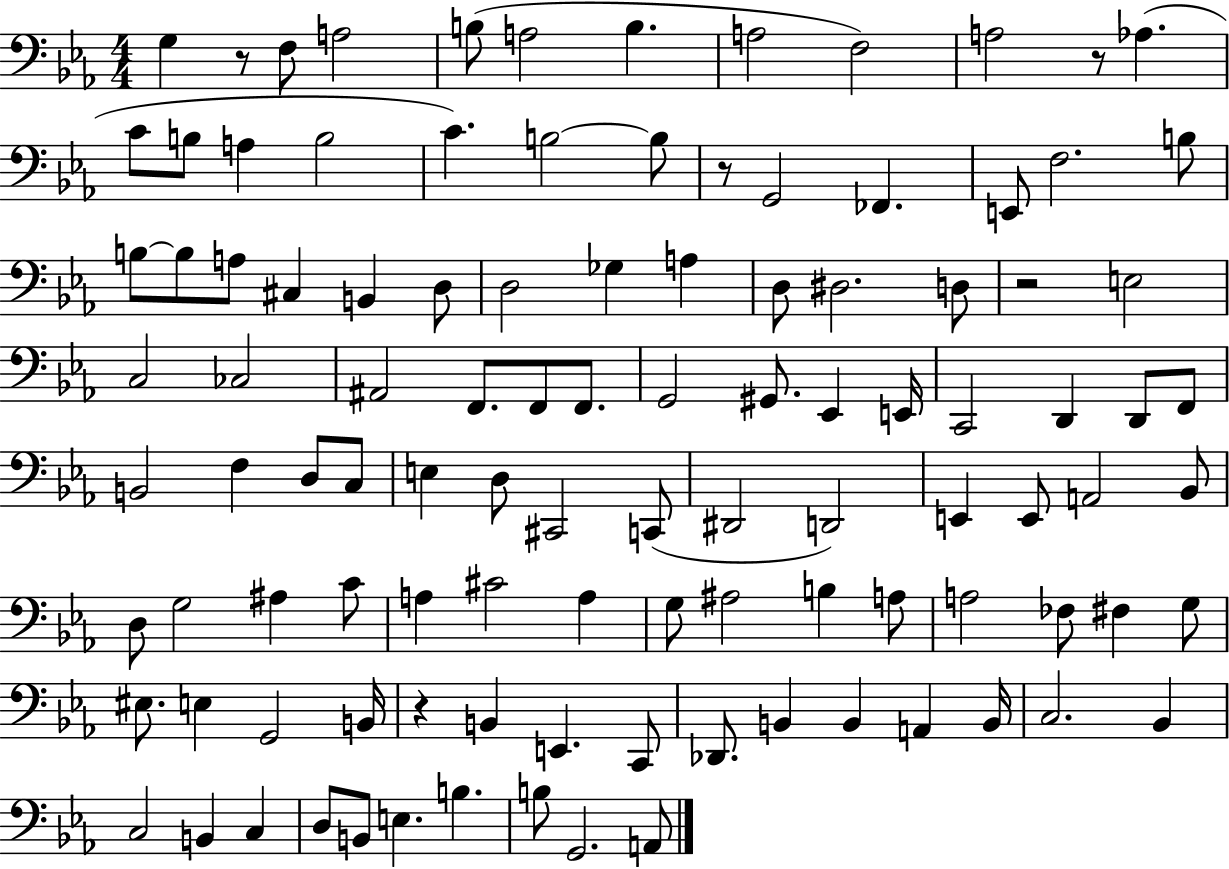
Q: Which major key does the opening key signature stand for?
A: Eb major